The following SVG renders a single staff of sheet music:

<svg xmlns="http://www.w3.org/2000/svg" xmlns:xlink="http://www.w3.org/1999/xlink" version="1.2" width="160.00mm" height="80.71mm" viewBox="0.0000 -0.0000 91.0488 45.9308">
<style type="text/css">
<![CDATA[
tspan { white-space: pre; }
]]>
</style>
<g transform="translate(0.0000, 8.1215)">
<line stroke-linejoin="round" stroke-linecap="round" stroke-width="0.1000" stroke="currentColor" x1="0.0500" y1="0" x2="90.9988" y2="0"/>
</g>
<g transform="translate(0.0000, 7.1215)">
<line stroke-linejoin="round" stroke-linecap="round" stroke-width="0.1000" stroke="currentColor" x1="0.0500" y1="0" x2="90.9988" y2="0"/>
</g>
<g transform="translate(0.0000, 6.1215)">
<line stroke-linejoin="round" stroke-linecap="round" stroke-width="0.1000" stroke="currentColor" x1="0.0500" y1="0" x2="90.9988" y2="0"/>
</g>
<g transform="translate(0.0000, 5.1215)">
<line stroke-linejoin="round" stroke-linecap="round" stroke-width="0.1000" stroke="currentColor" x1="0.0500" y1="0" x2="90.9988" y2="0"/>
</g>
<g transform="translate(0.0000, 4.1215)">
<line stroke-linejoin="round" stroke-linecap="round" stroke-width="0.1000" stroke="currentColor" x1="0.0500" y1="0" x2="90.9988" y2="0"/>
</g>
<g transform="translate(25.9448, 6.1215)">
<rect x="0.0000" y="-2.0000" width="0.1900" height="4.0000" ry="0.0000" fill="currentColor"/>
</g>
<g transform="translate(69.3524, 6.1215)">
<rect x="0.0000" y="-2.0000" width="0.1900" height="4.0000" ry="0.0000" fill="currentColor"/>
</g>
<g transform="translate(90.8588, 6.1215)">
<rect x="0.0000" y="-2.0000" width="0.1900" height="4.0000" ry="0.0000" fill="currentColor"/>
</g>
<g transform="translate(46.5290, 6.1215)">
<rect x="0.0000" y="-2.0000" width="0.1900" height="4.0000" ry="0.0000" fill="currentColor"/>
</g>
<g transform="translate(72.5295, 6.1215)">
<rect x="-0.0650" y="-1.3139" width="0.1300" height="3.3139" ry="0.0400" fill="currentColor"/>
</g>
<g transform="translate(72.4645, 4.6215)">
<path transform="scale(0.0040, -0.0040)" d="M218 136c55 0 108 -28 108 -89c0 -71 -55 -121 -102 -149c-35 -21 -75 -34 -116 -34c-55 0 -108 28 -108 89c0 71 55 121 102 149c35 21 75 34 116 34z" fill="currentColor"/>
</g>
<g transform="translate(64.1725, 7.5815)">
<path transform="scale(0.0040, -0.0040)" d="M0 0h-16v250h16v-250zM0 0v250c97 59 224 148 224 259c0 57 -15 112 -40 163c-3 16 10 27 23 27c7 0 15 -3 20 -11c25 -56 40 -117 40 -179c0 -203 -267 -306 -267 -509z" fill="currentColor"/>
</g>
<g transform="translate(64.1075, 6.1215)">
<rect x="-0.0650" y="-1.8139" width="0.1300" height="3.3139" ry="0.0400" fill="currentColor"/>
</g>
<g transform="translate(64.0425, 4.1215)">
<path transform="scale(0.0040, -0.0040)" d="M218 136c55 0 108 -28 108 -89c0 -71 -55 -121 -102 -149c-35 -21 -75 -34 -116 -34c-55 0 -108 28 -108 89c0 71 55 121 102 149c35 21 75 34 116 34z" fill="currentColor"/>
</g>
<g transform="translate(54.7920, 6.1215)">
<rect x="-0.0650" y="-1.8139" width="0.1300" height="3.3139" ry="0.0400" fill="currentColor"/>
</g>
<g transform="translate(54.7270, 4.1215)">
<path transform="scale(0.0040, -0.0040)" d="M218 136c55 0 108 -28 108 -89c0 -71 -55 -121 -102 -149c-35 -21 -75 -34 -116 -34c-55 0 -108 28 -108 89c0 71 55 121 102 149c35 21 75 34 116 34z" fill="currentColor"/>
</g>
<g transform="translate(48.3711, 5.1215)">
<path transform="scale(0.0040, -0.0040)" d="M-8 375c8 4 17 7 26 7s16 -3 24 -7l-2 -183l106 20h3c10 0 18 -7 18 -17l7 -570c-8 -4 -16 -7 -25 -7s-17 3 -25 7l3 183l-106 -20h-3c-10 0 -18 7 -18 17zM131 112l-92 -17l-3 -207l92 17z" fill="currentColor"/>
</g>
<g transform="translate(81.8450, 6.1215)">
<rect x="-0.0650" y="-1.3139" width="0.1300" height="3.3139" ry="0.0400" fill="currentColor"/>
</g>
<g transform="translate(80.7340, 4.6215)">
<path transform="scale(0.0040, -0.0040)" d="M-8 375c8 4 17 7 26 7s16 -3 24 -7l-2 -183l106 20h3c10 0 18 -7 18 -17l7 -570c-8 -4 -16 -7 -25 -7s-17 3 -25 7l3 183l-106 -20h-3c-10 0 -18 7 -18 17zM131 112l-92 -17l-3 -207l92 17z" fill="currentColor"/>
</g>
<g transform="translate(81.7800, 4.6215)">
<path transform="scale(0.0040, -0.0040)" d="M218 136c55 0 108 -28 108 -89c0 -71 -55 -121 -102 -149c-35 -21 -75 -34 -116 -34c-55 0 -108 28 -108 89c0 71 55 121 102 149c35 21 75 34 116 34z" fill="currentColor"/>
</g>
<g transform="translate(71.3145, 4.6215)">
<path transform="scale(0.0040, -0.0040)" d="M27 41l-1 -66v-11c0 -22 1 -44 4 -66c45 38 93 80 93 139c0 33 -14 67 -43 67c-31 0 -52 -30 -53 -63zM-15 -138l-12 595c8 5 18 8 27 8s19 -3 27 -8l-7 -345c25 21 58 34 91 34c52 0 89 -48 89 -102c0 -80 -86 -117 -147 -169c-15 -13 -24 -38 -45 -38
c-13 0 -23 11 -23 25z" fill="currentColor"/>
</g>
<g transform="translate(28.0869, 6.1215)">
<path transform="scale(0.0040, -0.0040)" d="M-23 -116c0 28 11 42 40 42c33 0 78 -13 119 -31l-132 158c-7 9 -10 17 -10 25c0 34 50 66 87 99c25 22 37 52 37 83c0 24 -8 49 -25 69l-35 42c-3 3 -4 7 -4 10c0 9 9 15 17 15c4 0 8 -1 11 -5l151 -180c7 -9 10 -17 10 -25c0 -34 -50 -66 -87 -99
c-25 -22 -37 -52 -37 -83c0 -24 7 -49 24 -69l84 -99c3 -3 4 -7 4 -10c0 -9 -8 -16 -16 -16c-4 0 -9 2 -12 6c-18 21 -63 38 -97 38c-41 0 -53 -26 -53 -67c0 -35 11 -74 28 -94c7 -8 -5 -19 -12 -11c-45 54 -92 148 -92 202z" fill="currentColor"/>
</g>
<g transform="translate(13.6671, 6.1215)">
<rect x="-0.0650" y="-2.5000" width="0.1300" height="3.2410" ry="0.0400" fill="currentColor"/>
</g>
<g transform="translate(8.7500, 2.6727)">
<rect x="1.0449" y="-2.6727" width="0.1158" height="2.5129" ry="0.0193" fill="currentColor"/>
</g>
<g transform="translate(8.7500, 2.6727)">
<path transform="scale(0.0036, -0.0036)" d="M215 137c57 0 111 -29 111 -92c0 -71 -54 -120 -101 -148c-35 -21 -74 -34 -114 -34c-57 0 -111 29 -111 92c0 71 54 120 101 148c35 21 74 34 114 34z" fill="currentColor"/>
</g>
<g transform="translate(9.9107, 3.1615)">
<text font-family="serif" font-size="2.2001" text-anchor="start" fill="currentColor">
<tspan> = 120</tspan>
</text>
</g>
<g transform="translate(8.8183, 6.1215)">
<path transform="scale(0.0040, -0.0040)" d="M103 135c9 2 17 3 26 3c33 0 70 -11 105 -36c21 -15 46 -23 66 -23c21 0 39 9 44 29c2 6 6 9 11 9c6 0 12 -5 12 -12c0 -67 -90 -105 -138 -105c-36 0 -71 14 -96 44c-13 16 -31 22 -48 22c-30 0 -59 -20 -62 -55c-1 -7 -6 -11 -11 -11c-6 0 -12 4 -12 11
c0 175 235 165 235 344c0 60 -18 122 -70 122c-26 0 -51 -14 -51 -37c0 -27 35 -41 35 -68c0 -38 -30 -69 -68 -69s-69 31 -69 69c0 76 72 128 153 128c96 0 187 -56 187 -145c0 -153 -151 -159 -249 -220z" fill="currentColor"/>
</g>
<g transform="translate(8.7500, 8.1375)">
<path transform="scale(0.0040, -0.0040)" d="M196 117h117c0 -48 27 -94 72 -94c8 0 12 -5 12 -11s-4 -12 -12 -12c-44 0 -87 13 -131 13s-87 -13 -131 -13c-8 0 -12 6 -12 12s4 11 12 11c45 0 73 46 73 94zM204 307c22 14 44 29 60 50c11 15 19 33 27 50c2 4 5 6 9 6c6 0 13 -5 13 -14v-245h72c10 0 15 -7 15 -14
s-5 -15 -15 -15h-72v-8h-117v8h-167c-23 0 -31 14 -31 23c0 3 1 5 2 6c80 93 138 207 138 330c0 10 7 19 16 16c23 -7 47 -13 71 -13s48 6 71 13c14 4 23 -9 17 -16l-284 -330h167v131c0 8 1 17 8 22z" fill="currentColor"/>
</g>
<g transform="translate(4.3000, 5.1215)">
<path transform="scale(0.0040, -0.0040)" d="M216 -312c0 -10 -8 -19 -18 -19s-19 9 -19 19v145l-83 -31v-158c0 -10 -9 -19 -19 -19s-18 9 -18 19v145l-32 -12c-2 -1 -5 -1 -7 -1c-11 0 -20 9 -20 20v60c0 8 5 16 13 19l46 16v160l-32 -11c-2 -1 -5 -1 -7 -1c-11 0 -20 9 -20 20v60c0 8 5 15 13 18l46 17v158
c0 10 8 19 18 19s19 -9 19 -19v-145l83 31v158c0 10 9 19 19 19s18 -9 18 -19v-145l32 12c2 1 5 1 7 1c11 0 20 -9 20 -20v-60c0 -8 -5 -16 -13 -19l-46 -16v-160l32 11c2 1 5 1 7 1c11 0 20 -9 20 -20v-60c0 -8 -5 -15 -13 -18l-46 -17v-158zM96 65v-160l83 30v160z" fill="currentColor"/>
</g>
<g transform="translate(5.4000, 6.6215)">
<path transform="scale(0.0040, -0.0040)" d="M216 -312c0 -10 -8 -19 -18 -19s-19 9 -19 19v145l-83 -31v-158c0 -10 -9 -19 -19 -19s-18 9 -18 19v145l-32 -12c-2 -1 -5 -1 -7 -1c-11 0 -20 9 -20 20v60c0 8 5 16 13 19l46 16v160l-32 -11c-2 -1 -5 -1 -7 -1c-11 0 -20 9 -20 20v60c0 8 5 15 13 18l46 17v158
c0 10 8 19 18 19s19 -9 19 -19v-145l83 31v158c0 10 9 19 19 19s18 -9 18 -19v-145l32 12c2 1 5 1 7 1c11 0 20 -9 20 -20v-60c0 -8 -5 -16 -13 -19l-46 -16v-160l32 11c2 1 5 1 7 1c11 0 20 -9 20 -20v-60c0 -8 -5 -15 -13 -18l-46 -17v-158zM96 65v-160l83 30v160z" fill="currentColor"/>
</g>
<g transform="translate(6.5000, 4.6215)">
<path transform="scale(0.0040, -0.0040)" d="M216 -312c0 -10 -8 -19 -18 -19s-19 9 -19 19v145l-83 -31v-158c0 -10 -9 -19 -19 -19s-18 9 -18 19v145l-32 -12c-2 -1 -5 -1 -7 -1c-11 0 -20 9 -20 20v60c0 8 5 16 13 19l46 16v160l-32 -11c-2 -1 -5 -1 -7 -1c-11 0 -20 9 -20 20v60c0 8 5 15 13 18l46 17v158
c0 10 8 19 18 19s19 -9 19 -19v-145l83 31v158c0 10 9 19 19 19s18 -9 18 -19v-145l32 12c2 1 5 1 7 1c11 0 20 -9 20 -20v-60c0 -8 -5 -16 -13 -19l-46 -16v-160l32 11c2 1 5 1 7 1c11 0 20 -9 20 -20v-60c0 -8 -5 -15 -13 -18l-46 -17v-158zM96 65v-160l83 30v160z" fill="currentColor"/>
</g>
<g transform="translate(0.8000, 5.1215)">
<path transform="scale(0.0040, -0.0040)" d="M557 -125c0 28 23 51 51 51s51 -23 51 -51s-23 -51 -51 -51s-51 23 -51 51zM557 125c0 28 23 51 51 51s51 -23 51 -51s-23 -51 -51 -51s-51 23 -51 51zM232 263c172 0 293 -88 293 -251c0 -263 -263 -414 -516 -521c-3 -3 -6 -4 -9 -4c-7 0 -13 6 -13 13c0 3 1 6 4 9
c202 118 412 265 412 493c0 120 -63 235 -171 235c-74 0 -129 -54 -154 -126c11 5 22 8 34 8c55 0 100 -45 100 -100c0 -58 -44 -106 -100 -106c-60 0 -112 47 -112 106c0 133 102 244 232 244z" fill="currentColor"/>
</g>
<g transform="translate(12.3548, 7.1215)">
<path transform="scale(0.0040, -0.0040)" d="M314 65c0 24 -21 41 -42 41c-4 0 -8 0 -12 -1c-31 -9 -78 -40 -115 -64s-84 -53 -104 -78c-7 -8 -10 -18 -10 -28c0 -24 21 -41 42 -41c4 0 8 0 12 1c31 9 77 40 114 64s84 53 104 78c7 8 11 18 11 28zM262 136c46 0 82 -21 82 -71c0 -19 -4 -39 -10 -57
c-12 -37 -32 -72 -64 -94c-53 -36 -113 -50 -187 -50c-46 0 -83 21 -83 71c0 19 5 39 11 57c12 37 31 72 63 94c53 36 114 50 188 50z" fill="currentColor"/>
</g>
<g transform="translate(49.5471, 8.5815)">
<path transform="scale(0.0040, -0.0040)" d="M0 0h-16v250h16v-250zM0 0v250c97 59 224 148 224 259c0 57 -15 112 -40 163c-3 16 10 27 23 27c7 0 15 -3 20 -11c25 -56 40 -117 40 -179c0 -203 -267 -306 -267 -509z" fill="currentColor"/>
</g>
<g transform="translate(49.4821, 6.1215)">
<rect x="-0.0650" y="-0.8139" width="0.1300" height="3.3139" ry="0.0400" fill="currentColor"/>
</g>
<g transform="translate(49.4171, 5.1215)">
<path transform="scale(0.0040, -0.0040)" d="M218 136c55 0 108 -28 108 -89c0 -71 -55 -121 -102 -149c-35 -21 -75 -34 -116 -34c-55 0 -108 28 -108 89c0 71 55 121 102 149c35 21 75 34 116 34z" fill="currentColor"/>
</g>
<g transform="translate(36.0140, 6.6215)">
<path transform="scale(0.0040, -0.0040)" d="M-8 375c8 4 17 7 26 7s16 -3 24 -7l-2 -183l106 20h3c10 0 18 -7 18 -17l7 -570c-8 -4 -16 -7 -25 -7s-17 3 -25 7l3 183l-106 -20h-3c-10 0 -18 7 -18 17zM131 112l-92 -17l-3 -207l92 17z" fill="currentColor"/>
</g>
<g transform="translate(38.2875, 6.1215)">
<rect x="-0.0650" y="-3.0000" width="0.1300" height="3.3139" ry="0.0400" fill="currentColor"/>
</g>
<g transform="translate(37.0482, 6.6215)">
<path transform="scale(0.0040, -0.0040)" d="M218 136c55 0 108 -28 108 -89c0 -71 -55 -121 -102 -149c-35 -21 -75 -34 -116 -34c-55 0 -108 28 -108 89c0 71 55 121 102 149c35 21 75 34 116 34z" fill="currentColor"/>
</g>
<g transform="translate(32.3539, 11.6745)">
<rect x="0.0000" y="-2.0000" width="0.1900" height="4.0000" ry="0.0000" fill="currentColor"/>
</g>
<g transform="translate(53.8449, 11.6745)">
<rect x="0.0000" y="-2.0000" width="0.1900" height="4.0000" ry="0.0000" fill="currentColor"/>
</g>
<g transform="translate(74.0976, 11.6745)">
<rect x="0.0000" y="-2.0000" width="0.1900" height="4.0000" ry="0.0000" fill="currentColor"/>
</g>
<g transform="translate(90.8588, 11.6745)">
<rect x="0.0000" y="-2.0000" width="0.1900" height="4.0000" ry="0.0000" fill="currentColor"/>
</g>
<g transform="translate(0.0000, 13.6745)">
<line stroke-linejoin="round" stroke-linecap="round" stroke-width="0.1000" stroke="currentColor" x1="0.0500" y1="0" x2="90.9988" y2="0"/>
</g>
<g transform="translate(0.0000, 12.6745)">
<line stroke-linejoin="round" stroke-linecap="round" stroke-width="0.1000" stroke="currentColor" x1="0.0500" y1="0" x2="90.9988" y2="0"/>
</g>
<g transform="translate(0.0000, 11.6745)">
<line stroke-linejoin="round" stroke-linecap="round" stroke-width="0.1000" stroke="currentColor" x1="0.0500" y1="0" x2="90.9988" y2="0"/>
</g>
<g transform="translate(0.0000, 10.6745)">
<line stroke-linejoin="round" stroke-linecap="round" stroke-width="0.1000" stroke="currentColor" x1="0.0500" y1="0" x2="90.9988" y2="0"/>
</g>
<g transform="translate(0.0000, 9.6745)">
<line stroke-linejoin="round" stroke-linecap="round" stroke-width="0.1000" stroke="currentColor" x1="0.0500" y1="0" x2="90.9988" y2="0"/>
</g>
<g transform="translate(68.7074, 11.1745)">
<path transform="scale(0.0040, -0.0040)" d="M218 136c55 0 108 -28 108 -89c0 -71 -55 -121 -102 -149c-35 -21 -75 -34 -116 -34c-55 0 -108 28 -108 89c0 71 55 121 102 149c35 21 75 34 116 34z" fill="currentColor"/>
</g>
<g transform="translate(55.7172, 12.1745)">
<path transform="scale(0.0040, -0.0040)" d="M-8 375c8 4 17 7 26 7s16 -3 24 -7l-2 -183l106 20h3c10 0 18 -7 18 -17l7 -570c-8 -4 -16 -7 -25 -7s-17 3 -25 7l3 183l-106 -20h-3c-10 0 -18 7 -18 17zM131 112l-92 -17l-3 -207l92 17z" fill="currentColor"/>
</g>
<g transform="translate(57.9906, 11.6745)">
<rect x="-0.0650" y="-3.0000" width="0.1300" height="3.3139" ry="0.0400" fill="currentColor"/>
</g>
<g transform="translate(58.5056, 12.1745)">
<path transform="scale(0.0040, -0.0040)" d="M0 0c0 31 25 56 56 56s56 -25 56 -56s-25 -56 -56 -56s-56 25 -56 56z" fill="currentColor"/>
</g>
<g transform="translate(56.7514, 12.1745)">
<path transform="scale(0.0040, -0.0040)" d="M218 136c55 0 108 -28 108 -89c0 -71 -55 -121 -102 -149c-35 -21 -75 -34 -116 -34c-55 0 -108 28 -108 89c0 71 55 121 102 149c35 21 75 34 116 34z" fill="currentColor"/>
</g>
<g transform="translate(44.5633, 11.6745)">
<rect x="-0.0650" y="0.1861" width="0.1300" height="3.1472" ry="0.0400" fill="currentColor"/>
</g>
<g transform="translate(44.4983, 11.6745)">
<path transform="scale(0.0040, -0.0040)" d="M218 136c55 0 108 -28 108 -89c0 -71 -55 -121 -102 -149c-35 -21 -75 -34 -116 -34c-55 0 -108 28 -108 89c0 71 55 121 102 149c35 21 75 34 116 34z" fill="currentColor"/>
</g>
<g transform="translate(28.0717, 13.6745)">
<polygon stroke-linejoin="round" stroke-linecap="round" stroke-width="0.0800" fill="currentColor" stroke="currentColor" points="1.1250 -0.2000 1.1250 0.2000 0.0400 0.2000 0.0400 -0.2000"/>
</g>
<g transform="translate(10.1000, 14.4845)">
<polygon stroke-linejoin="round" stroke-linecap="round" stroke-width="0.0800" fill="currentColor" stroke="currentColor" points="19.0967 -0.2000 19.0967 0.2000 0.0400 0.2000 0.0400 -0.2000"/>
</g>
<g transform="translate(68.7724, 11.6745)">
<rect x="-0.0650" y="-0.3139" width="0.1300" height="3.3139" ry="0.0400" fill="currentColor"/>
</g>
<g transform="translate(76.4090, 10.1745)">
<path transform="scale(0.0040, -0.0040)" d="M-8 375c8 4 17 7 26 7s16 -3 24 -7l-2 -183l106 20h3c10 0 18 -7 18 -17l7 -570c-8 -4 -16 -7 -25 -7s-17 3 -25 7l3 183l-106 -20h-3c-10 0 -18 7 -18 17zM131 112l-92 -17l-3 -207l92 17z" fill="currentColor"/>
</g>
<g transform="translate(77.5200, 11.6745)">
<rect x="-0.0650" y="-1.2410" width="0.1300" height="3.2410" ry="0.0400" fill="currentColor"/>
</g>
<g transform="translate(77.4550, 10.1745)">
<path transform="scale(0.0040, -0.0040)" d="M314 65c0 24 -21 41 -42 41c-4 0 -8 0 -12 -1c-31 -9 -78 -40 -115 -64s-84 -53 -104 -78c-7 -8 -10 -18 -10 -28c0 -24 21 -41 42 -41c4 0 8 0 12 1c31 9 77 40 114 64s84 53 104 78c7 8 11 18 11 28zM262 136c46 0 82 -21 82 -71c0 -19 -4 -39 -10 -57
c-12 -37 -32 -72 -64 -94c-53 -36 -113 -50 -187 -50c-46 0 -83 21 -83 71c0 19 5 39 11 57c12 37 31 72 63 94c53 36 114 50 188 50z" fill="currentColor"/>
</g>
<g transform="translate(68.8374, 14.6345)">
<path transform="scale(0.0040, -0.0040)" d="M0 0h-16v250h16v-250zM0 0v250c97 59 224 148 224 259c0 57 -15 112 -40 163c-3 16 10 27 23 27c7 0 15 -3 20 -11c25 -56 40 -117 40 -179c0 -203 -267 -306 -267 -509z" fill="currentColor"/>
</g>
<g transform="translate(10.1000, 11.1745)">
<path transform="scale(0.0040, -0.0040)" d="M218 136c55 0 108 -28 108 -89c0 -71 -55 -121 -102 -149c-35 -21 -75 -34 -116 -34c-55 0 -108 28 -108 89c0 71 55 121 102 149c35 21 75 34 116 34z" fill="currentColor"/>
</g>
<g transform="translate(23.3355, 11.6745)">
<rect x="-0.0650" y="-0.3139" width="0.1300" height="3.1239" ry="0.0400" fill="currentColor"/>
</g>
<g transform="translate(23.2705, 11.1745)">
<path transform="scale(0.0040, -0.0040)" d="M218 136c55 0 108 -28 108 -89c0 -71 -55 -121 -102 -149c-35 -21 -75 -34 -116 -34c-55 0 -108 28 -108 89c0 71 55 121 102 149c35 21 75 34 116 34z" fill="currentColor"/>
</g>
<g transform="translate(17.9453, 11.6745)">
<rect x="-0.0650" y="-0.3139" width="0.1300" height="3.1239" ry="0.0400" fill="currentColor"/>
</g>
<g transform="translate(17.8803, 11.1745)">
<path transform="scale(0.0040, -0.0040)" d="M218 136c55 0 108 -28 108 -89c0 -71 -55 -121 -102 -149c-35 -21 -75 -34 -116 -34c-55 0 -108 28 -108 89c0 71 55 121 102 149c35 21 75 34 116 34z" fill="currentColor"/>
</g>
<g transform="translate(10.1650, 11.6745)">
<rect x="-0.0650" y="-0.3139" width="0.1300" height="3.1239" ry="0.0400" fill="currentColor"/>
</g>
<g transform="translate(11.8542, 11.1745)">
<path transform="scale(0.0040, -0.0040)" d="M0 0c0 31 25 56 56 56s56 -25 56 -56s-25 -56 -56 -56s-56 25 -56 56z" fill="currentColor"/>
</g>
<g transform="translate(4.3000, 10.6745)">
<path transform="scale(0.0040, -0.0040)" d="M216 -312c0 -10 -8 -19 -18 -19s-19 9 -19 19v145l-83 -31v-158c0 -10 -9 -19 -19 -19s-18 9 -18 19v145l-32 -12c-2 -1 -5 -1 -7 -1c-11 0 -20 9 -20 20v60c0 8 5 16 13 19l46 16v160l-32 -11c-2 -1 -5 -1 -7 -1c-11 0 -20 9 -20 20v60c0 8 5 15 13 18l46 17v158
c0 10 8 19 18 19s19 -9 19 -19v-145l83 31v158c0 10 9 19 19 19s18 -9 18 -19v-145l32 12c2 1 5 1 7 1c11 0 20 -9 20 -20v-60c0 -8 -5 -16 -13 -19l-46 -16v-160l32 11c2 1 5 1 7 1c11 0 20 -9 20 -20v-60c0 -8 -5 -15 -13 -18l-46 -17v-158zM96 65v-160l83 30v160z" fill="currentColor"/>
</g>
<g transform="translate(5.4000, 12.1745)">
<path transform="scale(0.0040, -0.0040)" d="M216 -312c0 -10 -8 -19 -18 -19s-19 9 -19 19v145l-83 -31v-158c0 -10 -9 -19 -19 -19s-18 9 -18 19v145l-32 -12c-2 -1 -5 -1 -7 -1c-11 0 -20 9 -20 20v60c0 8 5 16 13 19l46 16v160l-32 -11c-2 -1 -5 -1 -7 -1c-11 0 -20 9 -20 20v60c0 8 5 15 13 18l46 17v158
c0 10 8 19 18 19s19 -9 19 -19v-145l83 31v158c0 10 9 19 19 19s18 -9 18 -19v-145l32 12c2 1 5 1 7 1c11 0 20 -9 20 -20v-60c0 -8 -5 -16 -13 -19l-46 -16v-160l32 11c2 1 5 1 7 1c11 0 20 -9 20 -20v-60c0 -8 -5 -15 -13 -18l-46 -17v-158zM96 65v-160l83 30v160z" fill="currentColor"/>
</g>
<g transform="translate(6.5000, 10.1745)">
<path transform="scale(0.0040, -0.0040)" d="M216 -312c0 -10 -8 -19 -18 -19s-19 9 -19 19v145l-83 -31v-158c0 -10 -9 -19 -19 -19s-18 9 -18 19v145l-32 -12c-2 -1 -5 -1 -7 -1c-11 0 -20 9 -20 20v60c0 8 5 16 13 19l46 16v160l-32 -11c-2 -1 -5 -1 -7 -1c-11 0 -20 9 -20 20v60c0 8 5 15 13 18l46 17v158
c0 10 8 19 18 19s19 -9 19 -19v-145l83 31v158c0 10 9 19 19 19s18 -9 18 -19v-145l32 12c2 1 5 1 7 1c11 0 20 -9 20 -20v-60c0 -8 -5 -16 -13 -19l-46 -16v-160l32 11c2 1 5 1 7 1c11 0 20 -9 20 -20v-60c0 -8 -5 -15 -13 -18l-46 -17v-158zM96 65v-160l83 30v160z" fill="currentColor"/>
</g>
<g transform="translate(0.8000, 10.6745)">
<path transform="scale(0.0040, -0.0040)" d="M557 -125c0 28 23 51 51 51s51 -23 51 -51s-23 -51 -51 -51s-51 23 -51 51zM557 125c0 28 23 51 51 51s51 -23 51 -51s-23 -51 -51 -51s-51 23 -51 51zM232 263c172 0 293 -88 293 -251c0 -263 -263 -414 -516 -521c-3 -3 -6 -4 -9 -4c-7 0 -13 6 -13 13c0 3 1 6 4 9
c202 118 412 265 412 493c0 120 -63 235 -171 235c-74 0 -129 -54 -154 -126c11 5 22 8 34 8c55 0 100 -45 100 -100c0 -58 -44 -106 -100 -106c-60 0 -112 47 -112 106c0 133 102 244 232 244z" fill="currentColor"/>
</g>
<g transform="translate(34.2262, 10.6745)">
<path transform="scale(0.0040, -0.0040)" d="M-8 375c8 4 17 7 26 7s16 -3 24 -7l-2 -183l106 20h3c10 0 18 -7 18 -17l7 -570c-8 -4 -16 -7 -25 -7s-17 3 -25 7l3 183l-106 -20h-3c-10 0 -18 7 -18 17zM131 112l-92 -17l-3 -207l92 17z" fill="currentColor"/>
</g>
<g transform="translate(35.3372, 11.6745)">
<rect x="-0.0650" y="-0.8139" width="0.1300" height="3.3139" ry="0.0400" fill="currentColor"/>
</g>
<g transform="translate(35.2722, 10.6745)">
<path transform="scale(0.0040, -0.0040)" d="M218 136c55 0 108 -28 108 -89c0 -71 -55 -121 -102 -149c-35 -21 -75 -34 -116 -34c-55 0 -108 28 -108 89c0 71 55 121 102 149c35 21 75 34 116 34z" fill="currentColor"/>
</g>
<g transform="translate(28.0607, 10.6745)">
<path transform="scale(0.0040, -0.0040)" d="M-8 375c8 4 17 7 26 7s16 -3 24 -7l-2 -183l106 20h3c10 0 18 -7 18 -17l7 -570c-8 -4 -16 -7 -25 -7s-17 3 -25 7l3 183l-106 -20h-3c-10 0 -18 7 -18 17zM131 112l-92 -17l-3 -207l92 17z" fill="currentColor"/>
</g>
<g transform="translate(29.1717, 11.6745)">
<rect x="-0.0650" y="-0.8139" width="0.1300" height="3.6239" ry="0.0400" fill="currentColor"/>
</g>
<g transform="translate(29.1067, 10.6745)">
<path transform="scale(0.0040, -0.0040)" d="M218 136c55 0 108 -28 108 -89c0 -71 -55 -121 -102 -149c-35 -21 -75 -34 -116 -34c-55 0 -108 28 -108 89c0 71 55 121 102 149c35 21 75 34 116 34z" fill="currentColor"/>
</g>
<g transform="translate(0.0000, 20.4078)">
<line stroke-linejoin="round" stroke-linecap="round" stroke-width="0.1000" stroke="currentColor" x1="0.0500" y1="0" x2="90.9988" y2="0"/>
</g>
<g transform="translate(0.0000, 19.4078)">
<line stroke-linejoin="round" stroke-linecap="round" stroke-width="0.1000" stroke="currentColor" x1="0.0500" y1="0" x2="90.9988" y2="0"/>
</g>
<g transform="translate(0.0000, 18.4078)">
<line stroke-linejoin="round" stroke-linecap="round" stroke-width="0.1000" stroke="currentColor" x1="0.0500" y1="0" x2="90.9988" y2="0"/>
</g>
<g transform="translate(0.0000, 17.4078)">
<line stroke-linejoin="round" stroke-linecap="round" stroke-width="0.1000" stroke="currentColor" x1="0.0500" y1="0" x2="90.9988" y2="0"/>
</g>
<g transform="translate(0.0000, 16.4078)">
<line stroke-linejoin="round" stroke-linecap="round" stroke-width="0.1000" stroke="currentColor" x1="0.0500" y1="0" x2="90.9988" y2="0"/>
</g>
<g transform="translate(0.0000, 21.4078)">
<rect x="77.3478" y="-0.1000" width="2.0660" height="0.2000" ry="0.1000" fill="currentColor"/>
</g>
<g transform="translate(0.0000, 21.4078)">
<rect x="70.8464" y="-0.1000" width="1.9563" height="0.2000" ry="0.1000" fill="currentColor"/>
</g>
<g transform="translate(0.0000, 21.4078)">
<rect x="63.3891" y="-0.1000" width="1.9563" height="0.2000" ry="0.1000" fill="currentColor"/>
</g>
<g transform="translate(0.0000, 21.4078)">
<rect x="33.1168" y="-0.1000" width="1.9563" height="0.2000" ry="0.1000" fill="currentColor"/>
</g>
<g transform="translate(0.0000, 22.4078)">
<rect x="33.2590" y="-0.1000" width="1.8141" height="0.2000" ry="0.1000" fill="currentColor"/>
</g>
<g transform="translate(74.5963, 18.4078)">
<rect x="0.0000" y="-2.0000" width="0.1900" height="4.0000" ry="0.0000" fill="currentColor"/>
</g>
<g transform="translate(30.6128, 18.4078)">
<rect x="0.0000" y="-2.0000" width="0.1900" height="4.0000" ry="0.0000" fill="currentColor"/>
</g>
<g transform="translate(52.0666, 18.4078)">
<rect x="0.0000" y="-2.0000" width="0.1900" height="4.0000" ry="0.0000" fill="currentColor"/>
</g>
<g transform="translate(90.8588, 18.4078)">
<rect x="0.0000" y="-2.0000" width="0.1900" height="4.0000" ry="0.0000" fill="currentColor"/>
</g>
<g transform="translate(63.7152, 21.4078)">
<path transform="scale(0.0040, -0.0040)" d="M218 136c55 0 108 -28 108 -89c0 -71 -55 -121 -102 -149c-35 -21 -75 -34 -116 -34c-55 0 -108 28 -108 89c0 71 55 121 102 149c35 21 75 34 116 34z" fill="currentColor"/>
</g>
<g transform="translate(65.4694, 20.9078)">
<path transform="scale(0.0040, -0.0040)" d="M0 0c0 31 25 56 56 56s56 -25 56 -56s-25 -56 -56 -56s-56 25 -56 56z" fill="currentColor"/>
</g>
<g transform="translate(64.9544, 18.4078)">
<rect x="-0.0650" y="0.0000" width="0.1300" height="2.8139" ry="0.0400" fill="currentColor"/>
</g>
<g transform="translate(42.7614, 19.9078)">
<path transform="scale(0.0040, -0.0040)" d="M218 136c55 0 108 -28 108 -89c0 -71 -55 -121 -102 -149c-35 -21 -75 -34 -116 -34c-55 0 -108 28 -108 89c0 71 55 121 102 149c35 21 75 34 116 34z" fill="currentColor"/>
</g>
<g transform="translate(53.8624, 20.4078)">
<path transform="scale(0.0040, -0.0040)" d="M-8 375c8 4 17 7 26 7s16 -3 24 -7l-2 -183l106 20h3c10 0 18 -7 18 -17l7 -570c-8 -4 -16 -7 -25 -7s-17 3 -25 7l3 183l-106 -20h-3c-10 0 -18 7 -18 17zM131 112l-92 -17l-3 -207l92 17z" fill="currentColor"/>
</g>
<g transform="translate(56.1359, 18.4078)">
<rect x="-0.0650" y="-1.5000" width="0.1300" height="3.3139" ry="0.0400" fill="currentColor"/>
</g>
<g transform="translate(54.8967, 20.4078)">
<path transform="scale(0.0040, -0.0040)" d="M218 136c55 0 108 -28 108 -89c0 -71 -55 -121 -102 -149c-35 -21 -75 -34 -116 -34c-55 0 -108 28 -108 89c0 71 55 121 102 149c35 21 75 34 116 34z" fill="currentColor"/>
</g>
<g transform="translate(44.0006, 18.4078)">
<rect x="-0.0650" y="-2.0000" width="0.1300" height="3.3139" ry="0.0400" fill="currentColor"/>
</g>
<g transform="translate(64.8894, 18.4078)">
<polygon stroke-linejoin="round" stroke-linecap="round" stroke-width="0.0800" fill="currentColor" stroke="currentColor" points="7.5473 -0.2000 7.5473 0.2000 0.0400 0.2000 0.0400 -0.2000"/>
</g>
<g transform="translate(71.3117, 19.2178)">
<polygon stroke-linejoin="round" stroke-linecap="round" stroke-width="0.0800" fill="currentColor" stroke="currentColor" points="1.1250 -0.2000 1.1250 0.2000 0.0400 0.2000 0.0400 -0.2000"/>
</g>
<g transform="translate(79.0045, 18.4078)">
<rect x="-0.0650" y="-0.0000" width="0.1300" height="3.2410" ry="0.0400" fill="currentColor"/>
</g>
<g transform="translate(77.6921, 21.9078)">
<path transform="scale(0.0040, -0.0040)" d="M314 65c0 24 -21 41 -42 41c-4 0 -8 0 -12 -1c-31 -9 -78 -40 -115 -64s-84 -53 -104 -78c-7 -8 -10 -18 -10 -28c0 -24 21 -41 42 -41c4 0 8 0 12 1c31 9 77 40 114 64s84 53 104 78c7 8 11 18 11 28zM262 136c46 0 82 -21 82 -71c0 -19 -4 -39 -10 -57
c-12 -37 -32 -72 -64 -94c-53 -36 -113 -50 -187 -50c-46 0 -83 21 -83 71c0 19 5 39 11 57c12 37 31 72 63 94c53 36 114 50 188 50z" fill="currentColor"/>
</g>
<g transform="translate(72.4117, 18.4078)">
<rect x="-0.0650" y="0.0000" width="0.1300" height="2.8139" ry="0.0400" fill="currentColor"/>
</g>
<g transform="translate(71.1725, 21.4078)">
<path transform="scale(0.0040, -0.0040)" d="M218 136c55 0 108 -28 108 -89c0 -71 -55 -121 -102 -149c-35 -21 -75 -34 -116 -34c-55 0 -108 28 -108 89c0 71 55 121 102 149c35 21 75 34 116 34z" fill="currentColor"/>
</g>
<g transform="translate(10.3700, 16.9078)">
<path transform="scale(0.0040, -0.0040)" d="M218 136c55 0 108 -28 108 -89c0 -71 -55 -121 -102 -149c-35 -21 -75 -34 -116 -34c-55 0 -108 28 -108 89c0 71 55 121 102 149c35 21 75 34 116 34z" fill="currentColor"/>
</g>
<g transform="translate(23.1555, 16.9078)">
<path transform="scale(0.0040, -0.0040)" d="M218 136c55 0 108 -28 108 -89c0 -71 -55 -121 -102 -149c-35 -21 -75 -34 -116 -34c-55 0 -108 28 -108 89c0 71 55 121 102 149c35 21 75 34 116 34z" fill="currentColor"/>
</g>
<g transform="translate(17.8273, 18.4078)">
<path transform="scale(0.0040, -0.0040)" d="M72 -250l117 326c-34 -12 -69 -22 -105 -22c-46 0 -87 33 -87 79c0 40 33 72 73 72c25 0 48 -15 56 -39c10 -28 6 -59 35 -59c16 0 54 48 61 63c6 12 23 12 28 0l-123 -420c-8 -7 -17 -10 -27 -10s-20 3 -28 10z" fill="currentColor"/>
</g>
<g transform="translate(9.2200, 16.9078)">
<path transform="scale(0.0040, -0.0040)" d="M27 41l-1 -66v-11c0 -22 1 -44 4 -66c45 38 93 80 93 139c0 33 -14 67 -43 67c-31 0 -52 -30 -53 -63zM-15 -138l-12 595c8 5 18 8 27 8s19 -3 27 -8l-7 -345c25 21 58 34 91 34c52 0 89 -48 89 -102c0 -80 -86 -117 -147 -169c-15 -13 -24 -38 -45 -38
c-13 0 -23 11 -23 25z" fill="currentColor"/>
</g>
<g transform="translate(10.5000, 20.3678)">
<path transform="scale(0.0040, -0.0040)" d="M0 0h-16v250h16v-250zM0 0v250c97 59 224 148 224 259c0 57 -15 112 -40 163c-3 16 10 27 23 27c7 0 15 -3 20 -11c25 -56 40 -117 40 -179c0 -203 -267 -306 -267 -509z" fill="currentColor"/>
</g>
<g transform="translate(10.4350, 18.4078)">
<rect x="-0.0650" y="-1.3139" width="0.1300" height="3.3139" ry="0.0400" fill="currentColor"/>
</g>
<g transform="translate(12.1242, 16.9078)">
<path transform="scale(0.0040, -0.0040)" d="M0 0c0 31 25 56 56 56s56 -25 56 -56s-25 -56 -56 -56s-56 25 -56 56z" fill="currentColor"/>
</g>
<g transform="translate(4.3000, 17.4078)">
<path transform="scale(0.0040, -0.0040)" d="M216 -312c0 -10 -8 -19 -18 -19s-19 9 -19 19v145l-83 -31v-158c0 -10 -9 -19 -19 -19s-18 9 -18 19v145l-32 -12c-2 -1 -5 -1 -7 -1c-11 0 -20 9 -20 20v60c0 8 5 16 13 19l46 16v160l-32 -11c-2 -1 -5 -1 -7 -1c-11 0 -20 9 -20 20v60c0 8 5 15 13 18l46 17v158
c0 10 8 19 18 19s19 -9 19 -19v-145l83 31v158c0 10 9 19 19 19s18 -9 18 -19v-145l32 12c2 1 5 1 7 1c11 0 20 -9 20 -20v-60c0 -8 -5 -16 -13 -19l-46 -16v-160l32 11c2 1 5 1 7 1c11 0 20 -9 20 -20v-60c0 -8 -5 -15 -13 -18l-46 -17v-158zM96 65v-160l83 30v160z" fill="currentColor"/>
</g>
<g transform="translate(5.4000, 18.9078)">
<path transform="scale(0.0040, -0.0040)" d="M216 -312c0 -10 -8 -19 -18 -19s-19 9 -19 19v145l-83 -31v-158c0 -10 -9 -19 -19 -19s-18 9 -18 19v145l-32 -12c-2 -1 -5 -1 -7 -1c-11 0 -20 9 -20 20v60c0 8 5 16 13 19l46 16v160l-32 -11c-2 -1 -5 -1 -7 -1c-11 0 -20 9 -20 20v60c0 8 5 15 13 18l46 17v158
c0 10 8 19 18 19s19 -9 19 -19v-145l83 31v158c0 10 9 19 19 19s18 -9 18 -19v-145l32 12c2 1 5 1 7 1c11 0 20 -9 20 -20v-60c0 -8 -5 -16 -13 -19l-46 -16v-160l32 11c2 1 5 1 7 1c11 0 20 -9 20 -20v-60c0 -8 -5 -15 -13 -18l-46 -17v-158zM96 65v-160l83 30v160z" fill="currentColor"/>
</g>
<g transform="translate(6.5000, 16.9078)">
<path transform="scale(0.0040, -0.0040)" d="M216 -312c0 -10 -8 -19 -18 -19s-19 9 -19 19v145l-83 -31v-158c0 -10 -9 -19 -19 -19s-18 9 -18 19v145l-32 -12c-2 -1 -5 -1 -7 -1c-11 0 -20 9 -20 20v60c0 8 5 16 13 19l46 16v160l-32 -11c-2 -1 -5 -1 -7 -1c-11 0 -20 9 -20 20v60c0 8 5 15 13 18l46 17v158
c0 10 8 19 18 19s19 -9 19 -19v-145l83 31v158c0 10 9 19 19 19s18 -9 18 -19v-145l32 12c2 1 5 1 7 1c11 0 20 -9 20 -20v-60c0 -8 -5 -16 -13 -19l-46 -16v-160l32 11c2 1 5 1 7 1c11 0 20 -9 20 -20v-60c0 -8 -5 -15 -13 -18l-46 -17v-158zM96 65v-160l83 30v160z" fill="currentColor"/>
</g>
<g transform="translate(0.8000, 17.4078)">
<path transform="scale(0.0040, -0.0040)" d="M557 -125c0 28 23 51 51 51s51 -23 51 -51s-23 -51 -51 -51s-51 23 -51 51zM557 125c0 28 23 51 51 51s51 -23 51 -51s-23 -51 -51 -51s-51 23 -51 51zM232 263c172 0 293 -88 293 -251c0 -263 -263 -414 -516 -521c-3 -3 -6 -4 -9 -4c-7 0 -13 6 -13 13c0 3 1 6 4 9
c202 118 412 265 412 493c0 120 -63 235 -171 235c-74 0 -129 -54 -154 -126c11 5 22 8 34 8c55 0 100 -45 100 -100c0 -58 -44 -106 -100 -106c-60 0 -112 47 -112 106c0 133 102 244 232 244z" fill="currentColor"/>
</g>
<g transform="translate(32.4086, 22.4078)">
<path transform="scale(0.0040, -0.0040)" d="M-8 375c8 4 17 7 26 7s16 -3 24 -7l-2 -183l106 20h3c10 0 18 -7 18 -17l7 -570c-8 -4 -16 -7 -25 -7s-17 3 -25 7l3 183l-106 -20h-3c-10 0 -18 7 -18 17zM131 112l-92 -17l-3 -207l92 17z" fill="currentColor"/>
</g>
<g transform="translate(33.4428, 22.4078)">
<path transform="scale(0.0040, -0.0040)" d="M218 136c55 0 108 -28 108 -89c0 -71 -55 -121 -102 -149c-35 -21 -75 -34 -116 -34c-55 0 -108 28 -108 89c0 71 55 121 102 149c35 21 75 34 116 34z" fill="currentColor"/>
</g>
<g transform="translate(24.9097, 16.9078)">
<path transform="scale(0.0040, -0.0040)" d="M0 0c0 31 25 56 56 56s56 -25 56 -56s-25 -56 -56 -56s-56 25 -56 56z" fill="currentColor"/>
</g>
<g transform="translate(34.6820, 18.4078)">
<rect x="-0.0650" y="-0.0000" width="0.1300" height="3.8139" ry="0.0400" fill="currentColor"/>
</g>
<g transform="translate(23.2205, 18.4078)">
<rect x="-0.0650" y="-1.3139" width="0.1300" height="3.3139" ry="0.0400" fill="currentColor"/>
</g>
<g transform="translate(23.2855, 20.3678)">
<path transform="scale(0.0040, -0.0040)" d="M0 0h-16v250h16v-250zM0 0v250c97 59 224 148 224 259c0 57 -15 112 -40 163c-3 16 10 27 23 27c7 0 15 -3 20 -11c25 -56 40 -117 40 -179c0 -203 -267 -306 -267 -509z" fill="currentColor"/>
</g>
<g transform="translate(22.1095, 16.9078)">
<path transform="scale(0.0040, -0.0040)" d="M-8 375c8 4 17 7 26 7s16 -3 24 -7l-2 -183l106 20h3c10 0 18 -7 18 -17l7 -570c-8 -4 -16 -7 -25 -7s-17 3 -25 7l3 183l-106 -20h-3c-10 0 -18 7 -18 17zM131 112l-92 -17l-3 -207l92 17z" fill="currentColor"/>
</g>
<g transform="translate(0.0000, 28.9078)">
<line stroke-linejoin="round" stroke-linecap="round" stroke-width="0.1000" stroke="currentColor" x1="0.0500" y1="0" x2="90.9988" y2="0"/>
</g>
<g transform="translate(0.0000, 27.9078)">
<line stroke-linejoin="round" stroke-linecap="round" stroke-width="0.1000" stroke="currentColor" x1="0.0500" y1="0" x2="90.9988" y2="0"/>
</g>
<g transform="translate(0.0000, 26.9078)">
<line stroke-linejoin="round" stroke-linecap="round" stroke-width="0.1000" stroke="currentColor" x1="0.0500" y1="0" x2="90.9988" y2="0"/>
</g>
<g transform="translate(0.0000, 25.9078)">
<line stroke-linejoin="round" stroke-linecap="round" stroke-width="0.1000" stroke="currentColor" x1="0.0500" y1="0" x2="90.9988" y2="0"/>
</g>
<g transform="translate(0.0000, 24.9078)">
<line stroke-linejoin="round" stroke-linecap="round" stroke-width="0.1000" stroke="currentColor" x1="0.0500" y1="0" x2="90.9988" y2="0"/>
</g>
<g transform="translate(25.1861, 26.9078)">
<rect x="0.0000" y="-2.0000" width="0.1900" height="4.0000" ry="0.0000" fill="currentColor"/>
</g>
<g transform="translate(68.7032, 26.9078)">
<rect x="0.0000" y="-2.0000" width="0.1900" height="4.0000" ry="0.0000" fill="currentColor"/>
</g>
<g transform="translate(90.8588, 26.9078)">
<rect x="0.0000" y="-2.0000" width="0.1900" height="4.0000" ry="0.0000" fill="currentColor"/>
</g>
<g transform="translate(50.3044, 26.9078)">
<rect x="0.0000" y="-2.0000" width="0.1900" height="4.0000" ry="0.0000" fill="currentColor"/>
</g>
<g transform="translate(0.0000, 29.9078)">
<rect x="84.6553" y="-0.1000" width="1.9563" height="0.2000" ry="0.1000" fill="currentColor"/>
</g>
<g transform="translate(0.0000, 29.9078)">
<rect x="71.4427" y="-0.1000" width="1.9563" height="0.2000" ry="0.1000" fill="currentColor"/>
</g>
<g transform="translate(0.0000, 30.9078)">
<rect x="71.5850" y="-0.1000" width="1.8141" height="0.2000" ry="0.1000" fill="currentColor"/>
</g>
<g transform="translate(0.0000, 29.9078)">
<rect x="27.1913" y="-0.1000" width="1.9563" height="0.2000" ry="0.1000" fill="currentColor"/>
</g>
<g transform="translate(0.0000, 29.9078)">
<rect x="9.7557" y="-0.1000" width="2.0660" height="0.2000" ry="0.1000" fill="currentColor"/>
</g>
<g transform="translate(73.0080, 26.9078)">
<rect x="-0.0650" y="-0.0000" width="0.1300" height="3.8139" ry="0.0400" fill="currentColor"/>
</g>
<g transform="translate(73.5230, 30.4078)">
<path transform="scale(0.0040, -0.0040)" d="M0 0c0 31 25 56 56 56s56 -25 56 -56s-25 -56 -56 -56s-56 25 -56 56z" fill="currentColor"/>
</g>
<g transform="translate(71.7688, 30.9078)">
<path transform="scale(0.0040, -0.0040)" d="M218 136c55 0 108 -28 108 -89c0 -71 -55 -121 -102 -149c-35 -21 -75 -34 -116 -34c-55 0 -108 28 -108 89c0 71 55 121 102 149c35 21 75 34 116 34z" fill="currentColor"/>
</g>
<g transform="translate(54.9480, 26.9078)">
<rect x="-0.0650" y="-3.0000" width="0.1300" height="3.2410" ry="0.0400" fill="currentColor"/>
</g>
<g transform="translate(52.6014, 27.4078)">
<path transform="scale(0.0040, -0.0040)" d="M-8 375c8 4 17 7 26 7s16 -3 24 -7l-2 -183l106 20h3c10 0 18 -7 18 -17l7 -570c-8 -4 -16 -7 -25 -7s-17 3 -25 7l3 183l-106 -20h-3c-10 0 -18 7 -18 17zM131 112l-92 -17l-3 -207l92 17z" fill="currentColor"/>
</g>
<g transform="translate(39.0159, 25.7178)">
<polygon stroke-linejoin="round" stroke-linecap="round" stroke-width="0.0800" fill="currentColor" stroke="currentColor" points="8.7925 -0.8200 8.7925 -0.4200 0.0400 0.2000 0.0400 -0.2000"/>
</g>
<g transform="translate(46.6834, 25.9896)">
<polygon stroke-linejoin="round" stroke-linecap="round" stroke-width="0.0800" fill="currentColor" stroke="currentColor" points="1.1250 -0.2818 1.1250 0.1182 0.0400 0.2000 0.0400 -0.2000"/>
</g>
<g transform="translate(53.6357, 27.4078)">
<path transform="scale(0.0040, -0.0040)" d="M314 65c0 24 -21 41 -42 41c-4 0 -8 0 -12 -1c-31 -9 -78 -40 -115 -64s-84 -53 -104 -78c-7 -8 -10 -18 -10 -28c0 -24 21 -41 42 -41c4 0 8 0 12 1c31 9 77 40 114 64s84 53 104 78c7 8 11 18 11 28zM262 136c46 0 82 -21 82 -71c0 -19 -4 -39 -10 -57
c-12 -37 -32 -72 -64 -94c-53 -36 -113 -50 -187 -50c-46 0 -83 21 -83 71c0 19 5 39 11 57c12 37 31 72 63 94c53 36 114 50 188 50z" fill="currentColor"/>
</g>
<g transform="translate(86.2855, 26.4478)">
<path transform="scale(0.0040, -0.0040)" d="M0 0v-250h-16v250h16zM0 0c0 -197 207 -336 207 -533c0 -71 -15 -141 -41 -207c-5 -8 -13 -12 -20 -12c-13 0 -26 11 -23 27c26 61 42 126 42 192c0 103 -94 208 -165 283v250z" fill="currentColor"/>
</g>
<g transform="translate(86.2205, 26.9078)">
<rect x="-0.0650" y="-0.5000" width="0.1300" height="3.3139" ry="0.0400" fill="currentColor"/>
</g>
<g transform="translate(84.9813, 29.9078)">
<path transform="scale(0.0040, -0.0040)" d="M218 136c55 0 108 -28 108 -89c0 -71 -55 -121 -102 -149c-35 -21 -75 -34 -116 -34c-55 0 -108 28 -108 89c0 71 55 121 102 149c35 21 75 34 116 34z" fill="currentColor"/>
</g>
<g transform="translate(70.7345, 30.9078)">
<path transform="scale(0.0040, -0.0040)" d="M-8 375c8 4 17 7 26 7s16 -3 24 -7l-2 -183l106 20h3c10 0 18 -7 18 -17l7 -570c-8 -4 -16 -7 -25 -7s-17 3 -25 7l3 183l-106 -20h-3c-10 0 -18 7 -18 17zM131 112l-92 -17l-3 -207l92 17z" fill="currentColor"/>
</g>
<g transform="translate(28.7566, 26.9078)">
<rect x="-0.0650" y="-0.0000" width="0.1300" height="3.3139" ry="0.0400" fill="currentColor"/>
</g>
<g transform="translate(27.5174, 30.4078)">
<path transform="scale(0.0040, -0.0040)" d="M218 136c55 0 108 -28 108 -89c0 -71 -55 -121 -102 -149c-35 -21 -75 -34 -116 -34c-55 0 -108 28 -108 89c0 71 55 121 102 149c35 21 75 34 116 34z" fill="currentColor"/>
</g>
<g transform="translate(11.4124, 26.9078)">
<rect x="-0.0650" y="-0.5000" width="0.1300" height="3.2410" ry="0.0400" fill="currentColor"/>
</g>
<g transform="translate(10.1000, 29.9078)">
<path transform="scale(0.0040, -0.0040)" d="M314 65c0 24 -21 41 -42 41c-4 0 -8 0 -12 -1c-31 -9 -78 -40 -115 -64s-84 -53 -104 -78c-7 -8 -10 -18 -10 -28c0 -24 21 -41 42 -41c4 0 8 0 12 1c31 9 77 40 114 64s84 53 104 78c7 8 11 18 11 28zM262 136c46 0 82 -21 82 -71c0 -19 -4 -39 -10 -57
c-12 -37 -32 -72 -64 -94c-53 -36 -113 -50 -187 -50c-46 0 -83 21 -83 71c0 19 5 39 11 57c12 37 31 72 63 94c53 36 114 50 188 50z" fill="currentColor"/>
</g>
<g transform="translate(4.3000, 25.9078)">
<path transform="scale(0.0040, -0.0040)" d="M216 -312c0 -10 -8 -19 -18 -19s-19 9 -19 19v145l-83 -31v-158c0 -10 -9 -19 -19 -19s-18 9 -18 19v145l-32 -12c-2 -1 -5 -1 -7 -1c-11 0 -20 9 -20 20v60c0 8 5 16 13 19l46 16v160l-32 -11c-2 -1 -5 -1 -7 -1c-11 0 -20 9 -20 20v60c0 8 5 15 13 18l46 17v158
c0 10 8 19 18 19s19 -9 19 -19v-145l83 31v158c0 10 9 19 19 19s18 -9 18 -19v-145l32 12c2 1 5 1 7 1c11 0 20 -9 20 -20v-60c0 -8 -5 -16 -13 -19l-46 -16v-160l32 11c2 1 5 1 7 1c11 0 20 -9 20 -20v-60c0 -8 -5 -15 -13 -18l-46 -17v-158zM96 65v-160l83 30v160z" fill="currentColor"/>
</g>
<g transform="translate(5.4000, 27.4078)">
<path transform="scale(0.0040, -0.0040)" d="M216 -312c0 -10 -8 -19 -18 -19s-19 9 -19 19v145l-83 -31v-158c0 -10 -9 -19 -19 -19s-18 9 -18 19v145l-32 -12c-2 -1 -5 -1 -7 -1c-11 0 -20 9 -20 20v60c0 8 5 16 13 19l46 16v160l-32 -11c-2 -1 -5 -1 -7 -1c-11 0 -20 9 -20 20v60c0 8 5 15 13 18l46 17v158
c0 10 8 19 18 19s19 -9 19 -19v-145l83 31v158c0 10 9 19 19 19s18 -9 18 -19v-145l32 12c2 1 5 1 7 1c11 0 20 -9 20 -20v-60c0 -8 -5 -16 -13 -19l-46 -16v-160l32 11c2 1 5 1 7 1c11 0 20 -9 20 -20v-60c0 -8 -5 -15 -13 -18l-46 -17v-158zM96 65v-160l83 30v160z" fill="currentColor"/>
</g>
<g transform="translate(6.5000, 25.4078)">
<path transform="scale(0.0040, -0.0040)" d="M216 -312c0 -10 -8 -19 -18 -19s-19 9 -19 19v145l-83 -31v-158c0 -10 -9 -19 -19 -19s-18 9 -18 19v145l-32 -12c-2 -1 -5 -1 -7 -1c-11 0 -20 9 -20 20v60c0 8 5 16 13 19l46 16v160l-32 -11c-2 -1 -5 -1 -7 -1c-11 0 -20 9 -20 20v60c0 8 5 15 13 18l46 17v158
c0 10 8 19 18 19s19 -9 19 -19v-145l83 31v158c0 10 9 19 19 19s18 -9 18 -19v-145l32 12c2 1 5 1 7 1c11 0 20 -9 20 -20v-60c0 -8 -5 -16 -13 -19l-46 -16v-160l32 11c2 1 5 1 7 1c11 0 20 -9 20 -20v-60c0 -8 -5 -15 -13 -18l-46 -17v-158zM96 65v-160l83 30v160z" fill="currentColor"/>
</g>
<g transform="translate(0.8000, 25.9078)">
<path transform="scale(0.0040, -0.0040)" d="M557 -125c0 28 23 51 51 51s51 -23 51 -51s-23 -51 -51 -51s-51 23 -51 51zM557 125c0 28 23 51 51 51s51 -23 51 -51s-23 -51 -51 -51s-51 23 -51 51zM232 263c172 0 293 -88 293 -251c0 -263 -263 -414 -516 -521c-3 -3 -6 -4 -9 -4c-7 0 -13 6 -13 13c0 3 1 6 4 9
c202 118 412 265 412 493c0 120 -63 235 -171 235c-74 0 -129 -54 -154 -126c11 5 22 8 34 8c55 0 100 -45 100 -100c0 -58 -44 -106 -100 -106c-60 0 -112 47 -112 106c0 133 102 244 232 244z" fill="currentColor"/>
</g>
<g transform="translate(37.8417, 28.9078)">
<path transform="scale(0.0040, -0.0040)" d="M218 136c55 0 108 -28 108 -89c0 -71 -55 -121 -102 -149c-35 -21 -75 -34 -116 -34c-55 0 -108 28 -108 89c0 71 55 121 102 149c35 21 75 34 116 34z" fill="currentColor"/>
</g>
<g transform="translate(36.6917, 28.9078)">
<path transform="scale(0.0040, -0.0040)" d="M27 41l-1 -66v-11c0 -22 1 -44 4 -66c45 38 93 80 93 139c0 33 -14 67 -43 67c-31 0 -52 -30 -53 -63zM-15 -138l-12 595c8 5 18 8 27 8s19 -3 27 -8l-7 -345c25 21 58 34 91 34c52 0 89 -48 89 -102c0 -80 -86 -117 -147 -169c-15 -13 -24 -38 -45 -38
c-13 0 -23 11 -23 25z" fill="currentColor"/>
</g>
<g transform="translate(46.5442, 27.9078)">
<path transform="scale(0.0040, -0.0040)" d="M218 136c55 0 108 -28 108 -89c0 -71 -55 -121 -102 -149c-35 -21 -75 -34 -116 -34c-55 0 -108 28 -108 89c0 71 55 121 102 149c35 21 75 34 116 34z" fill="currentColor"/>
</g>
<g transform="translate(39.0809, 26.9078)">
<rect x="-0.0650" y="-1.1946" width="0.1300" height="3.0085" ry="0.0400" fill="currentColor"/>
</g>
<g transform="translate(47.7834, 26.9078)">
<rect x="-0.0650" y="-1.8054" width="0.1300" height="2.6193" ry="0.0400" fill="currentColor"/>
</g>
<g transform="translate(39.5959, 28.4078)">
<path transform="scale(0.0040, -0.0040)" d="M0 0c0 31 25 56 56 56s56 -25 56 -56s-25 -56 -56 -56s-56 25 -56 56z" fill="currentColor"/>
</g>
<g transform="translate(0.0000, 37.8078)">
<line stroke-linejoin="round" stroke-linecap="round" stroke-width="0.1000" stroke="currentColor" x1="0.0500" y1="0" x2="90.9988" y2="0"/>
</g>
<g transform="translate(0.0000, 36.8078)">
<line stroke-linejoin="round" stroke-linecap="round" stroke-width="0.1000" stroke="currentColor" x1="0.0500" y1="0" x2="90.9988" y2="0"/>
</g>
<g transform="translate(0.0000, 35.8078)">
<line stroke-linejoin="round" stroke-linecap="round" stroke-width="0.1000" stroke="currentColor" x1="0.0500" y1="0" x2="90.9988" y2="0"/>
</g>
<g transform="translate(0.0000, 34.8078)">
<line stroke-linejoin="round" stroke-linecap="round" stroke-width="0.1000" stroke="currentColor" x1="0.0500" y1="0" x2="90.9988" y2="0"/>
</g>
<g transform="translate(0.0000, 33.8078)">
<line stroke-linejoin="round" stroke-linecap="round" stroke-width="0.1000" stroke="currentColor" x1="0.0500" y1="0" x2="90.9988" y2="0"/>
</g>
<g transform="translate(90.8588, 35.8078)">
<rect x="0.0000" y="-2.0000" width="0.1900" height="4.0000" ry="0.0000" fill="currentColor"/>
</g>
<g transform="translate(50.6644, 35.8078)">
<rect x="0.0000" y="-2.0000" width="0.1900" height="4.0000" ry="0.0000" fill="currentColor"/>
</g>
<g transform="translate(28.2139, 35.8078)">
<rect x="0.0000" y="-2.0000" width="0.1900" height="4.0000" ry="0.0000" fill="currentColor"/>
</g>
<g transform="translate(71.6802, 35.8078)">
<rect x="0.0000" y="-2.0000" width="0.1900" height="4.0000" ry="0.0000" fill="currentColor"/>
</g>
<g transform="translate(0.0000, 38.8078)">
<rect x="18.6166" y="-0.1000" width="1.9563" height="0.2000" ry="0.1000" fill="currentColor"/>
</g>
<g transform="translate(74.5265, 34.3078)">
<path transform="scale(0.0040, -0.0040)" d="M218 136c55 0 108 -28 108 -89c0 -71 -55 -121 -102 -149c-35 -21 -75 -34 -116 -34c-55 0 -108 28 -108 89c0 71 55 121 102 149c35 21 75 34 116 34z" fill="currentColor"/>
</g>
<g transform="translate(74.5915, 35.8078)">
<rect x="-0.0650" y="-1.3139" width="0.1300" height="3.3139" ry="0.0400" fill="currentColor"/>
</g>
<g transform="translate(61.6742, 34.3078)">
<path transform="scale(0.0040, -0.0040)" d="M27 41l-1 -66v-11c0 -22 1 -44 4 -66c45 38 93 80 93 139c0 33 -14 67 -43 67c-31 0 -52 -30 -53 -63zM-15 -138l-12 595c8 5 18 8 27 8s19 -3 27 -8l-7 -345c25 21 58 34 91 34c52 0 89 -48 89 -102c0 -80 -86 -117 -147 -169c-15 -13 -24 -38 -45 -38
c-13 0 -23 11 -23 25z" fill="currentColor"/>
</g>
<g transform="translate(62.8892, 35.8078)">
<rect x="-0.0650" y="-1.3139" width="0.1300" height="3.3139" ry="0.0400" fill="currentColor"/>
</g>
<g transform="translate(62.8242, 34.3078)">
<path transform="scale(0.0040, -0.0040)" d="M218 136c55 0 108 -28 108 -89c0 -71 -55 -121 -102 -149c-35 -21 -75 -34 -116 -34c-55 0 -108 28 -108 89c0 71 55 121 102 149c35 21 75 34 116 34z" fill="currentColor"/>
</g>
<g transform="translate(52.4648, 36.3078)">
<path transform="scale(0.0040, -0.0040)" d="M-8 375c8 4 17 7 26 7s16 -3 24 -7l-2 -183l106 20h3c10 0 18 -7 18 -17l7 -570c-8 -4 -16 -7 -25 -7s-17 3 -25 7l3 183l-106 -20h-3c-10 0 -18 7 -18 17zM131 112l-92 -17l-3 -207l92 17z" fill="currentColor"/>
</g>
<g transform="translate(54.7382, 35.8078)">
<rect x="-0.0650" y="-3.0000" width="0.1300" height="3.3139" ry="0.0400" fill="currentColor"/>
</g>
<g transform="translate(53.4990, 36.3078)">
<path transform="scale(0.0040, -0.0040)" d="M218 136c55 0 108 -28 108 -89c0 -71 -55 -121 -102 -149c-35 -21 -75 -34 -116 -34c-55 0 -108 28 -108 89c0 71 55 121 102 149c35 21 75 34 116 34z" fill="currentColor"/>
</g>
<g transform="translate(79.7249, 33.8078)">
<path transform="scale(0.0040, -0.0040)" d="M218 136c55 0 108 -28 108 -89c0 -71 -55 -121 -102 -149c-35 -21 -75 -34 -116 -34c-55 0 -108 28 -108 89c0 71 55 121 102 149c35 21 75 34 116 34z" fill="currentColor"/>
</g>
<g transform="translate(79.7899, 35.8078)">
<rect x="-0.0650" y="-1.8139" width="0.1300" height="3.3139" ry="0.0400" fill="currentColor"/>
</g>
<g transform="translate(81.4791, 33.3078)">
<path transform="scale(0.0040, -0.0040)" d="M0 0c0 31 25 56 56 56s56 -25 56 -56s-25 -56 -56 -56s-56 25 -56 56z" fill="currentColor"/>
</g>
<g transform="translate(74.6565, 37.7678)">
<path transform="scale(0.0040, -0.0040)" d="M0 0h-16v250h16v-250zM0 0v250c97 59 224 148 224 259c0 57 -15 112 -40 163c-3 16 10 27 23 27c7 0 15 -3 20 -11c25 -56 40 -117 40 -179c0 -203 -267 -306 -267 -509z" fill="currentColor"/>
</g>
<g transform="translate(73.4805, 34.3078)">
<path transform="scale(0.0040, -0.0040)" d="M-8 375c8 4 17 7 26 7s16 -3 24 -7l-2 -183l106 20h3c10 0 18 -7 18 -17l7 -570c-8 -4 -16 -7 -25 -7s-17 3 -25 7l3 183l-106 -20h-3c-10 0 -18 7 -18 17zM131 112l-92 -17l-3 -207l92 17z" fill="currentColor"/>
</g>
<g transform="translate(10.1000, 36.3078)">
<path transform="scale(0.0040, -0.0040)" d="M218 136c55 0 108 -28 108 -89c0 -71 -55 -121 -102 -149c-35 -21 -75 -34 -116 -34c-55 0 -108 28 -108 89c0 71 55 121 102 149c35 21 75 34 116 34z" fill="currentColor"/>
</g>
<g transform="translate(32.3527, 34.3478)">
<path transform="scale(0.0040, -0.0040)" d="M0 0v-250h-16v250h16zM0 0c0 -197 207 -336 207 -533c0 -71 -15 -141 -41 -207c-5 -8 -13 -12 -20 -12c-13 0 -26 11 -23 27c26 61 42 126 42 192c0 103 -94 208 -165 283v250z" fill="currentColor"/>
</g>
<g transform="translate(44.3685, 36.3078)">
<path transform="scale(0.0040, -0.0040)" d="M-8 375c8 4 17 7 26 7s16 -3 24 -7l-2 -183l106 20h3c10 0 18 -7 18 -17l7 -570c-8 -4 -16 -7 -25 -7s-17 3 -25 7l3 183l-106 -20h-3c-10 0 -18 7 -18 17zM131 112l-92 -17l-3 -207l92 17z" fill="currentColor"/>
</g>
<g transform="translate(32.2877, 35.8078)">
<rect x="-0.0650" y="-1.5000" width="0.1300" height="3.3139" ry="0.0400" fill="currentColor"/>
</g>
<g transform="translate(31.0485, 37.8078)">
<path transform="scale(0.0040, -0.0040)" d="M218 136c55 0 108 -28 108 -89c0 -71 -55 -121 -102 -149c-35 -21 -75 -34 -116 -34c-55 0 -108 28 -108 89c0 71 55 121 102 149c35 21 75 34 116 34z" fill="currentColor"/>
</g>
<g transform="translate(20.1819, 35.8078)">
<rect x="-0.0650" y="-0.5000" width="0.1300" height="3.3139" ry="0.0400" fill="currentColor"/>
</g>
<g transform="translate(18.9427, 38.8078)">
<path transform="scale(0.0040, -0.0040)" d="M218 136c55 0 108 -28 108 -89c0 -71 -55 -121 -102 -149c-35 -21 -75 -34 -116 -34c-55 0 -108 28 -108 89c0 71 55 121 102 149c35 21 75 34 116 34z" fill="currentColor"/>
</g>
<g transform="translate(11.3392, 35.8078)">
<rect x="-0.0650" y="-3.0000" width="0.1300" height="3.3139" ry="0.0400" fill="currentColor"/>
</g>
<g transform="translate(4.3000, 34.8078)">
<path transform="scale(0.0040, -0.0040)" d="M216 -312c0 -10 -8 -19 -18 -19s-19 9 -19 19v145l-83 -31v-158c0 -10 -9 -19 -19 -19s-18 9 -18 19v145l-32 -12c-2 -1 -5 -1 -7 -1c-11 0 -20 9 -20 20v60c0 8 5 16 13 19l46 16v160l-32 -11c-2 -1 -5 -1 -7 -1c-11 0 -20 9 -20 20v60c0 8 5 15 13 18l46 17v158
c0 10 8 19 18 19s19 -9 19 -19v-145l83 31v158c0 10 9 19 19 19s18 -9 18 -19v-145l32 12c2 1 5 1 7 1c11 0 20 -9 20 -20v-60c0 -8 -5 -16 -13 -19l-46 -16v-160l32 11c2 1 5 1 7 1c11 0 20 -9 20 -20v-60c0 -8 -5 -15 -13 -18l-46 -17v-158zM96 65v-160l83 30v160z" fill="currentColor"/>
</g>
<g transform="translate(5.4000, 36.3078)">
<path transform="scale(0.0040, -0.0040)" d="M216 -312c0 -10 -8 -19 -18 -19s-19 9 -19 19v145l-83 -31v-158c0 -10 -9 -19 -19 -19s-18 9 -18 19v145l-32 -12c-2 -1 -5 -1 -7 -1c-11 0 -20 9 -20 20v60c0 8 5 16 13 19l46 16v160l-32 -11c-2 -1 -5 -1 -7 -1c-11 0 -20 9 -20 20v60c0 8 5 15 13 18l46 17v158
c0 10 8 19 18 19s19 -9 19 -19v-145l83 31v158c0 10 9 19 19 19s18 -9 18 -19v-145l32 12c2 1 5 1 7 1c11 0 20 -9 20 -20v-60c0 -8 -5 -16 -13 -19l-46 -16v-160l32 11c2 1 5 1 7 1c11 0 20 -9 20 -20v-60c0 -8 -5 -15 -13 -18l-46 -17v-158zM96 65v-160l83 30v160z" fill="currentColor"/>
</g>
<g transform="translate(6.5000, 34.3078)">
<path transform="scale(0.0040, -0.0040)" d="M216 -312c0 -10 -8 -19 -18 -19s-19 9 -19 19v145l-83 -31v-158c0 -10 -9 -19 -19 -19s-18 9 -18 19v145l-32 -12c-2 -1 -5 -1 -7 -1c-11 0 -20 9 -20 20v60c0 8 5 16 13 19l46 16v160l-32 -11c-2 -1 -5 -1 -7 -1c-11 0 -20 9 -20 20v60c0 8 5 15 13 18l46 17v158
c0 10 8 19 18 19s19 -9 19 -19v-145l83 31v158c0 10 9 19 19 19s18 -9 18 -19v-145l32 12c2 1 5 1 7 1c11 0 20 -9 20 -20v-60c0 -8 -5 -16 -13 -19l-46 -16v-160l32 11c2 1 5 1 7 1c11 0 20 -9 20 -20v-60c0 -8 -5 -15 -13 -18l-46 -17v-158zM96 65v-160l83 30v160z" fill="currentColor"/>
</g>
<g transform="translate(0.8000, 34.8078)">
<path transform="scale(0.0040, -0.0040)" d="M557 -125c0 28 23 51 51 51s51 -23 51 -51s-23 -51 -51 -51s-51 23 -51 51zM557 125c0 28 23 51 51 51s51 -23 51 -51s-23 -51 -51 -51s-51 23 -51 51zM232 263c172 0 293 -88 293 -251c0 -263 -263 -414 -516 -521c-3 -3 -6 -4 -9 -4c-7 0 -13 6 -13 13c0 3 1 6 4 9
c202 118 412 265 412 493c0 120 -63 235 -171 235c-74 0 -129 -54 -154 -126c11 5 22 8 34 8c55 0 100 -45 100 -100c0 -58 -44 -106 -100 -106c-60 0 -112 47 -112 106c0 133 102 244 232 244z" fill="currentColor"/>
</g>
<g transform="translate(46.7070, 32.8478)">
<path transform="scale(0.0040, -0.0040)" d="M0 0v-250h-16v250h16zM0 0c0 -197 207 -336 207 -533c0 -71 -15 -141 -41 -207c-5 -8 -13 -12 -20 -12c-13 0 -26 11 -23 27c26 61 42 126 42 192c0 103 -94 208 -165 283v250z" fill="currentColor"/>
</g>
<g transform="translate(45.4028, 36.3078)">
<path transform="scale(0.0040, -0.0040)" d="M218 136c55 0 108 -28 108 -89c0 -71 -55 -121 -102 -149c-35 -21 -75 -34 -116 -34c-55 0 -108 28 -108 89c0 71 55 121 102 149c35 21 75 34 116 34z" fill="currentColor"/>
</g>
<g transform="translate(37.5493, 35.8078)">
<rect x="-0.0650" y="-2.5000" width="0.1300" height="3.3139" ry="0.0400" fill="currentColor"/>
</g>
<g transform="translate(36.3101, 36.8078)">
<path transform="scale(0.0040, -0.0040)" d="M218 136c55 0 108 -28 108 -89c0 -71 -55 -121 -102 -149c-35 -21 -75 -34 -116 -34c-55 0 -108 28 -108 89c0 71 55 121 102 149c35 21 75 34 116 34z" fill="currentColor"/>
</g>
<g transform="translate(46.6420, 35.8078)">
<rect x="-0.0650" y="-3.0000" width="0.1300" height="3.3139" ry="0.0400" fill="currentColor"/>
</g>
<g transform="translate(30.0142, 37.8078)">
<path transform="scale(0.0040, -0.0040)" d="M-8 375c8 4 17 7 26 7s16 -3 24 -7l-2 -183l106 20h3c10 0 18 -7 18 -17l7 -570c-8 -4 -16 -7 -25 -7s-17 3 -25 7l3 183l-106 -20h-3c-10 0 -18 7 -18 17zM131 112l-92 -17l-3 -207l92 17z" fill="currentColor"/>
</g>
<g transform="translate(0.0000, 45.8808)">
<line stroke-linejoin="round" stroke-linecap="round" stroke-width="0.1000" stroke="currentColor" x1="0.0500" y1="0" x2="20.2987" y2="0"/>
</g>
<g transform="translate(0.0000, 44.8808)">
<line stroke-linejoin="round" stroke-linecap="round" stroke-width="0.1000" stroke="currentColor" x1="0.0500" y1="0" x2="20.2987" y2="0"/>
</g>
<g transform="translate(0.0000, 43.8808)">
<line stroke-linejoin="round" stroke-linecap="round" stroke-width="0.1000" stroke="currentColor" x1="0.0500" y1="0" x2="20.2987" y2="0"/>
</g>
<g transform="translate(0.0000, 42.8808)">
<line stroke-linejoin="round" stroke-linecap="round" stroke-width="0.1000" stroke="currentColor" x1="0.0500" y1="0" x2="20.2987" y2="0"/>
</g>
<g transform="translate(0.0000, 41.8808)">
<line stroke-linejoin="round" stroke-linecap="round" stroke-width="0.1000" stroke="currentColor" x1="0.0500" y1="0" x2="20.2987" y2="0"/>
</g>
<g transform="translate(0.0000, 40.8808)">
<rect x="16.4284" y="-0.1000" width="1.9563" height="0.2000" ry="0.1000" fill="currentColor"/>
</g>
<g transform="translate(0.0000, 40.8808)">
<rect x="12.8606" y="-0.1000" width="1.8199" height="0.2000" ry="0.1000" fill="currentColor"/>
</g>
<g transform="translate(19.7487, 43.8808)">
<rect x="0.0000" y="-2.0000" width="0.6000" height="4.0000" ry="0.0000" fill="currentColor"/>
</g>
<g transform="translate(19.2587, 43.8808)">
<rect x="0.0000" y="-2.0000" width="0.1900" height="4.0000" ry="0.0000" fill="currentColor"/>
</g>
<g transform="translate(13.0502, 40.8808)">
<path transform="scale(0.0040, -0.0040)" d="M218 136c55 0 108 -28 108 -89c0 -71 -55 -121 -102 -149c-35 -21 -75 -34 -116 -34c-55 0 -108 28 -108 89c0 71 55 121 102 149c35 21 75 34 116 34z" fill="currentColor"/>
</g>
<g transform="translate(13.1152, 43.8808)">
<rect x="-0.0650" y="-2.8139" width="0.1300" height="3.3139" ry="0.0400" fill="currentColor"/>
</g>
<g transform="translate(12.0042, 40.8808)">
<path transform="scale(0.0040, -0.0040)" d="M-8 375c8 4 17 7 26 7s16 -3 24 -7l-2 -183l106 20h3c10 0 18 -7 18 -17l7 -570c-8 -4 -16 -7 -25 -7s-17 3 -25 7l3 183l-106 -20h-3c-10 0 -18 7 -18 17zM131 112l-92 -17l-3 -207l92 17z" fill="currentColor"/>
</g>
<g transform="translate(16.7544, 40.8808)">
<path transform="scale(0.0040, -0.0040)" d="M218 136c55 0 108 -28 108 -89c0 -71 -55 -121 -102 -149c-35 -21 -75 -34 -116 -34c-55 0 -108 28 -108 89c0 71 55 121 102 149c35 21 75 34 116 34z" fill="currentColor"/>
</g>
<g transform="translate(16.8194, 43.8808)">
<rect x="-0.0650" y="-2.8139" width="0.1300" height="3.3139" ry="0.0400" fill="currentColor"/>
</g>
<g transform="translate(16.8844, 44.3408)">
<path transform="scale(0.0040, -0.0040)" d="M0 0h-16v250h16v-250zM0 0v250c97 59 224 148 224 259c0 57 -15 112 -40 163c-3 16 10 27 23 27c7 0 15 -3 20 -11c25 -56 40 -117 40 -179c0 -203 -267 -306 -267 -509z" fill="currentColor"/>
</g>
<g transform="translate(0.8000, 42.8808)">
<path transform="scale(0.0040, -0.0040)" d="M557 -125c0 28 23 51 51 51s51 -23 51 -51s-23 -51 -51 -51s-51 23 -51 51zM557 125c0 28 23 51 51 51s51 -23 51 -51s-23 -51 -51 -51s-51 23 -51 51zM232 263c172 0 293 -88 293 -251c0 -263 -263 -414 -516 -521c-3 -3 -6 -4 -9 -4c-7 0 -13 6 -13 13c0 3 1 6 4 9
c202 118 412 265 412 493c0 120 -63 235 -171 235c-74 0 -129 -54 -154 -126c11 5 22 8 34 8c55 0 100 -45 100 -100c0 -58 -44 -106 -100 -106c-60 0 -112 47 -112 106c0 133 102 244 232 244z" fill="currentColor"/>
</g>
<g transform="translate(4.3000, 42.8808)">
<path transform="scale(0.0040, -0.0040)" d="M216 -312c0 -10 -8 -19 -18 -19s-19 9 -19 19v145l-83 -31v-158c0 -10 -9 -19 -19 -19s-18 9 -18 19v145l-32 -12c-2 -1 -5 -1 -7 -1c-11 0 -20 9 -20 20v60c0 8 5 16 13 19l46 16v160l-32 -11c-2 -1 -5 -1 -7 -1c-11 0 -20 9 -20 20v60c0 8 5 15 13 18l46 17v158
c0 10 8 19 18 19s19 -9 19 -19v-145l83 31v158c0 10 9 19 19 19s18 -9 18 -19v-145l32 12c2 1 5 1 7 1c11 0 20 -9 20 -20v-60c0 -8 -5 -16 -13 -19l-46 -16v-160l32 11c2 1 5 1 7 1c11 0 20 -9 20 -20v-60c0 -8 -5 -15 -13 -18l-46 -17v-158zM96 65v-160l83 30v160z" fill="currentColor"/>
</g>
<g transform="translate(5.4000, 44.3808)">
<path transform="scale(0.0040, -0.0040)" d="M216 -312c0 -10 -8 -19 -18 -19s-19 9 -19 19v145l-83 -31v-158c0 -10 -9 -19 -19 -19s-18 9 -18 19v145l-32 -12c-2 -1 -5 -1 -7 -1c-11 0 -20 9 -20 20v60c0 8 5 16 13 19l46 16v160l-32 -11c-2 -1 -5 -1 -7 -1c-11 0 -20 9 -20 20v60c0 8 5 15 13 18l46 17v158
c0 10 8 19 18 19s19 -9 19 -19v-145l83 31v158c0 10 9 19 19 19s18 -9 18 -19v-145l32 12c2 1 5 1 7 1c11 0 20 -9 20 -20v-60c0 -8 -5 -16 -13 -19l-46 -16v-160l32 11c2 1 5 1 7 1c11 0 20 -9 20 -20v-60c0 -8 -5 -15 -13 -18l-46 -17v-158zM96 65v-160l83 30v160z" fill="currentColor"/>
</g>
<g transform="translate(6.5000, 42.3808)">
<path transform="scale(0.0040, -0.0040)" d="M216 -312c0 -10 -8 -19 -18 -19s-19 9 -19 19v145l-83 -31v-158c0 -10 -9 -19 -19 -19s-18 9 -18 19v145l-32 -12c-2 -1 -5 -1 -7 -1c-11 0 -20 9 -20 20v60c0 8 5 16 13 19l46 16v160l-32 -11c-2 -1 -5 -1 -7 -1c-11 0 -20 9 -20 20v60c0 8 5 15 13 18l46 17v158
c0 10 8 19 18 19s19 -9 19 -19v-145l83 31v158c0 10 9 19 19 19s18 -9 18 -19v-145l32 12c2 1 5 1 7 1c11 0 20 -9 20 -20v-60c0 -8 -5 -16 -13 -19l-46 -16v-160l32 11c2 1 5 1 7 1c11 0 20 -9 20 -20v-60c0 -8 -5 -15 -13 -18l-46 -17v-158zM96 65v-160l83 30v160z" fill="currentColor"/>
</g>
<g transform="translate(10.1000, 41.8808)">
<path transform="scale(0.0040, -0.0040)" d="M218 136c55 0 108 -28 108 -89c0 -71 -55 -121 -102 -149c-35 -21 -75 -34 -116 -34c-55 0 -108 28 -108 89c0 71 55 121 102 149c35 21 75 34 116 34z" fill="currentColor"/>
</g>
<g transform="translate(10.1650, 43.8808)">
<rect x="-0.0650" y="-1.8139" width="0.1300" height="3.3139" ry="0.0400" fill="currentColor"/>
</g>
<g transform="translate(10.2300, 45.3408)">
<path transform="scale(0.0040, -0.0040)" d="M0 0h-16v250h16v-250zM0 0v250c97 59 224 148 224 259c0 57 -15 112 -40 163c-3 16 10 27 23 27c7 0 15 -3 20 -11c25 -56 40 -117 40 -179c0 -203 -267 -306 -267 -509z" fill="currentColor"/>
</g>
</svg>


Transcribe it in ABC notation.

X:1
T:
M:2/4
L:1/8
Q:1/4=120
K:A clef=bass
B,,4 | z2 =C,2 | =F, A,2 A, | _G,2 =G,2 |
E,3/2 E, E, =F,/2 | =F,2 D,2 | =C,3 E, | =G,4 |
_G,3/2 z =G,3/2 | =C,,2 A,,2 | =G,,2 E,,3/2 E,,/2 | D,,4 |
E,,4 | D,,2 _G,,3/2 B,,/2 | =C,4 | =C,,3 E,, |
C,2 E,,2 | =G,, B,,2 =C, | =C,2 _G,2 | =G, A,3 |
A, =C2 =C |]